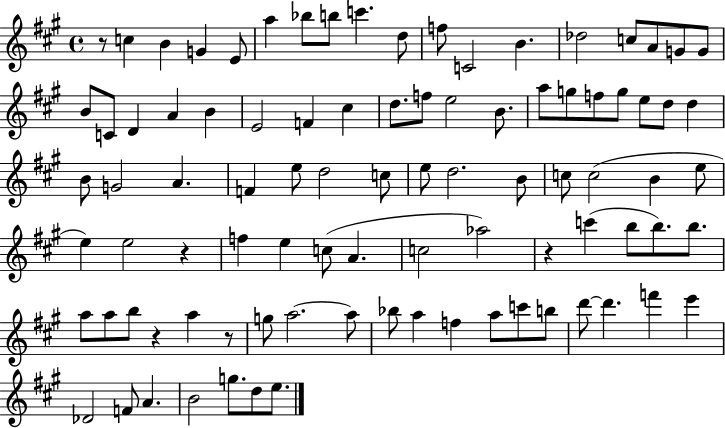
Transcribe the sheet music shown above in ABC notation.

X:1
T:
M:C
L:1/8
K:A
z =c2 B2 =G2 E | a2 _b =b =c'3 d | =f =C4 B3 | _d4 =c A =G =G |
B =C D2 A2 B2 | E4 =F2 c2 | d3/2 =f e4 B3/2 | a =g =f =g e d d2 |
B =G4 A3 | =F2 e d4 =c | e d6 B | =c (=c4 B2 e |
e2) e4 z2 | =f2 e2 (=c A3 | =c4 _a4) | z2 (=c'2 b b3/2) b3/2 |
a a b z2 a2 z | =g a6- a | _b a2 =f2 a =c' =b | d'- d'3 =f'2 e'2 |
_D4 =F A3 | B4 =g3/2 d e3/2 |]